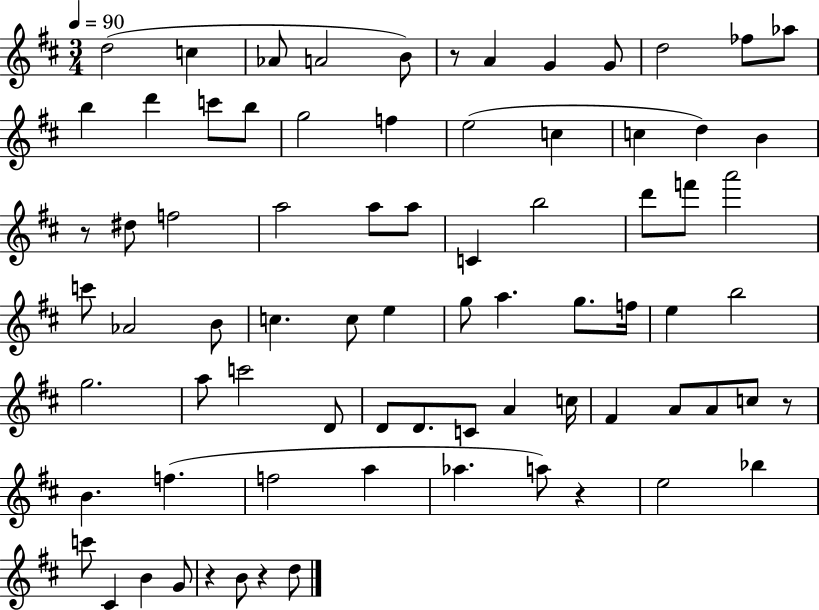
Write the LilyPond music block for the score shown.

{
  \clef treble
  \numericTimeSignature
  \time 3/4
  \key d \major
  \tempo 4 = 90
  d''2( c''4 | aes'8 a'2 b'8) | r8 a'4 g'4 g'8 | d''2 fes''8 aes''8 | \break b''4 d'''4 c'''8 b''8 | g''2 f''4 | e''2( c''4 | c''4 d''4) b'4 | \break r8 dis''8 f''2 | a''2 a''8 a''8 | c'4 b''2 | d'''8 f'''8 a'''2 | \break c'''8 aes'2 b'8 | c''4. c''8 e''4 | g''8 a''4. g''8. f''16 | e''4 b''2 | \break g''2. | a''8 c'''2 d'8 | d'8 d'8. c'8 a'4 c''16 | fis'4 a'8 a'8 c''8 r8 | \break b'4. f''4.( | f''2 a''4 | aes''4. a''8) r4 | e''2 bes''4 | \break c'''8 cis'4 b'4 g'8 | r4 b'8 r4 d''8 | \bar "|."
}